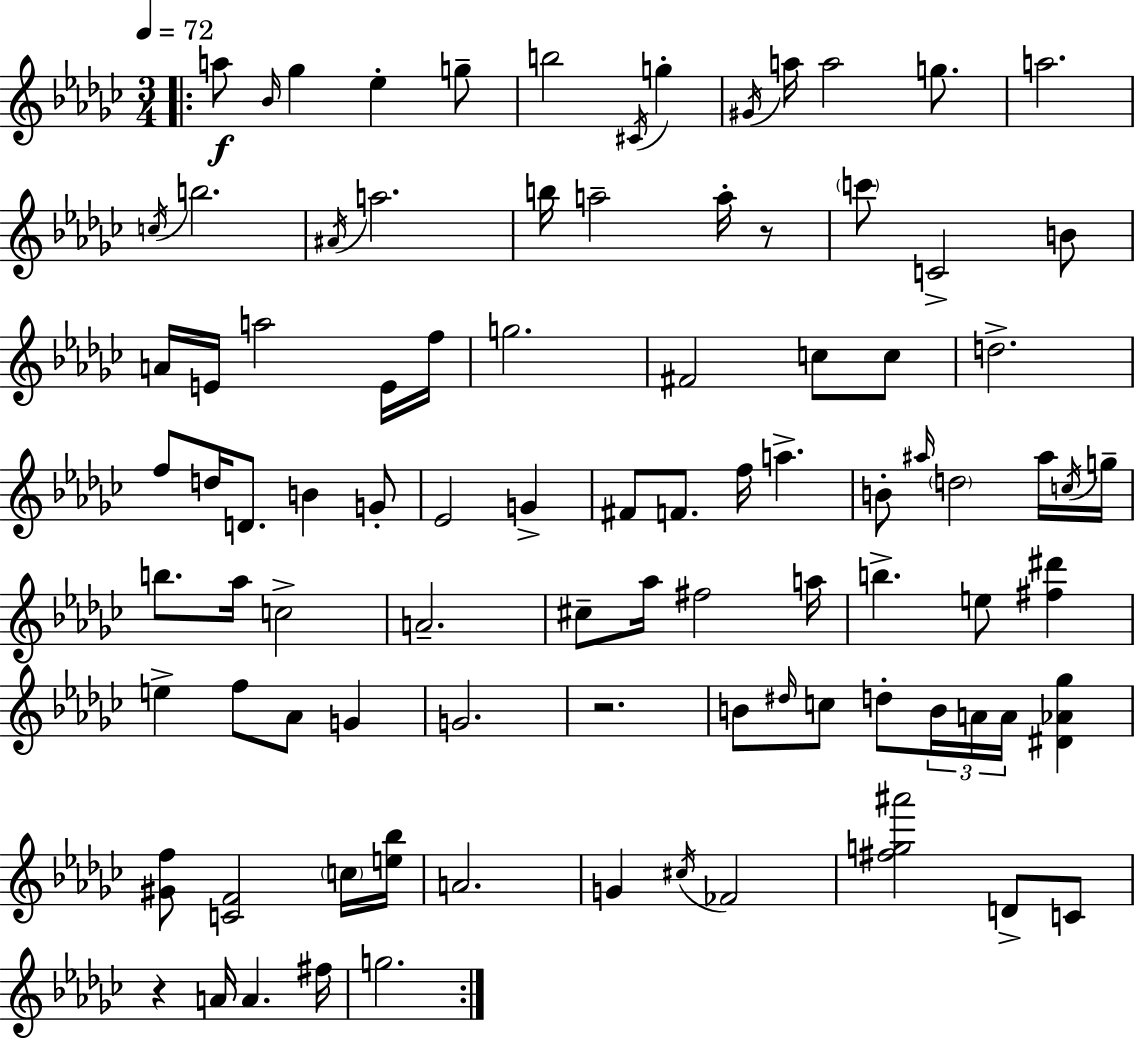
{
  \clef treble
  \numericTimeSignature
  \time 3/4
  \key ees \minor
  \tempo 4 = 72
  \repeat volta 2 { \bar ".|:" a''8\f \grace { bes'16 } ges''4 ees''4-. g''8-- | b''2 \acciaccatura { cis'16 } g''4-. | \acciaccatura { gis'16 } a''16 a''2 g''8. | a''2. | \break \acciaccatura { c''16 } b''2. | \acciaccatura { ais'16 } a''2. | b''16 a''2-- a''16-. r8 | \parenthesize c'''8 c'2-> b'8 | \break a'16 e'16 a''2 e'16 f''16 | g''2. | fis'2 c''8 c''8 | d''2.-> | \break f''8 d''16 d'8. b'4 g'8-. | ees'2 g'4-> | fis'8 f'8. f''16 a''4.-> | b'8-. \grace { ais''16 } \parenthesize d''2 ais''16 \acciaccatura { c''16 } g''16-- | \break b''8. aes''16 c''2-> | a'2.-- | cis''8-- aes''16 fis''2 a''16 | b''4.-> e''8 <fis'' dis'''>4 | \break e''4-> f''8 aes'8 g'4 | g'2. | r2. | b'8 \grace { dis''16 } c''8 d''8-. \tuplet 3/2 { b'16 a'16 a'16 } <dis' aes' ges''>4 | \break <gis' f''>8 <c' f'>2 \parenthesize c''16 <e'' bes''>16 | a'2. | g'4 \acciaccatura { cis''16 } fes'2 | <fis'' g'' ais'''>2 d'8-> c'8 | \break r4 a'16 a'4. fis''16 | g''2. | }
}